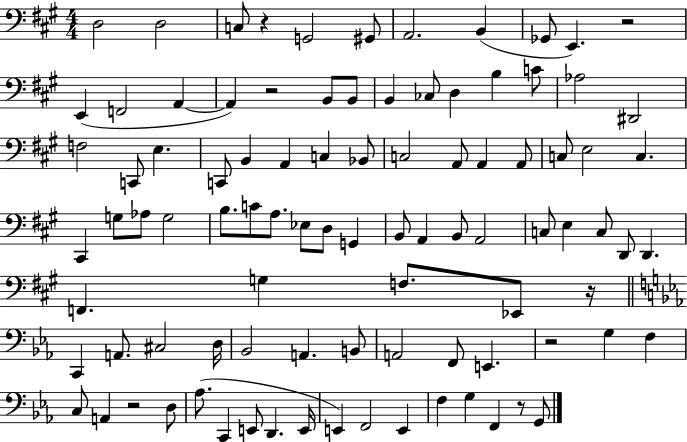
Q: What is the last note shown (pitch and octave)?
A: G2